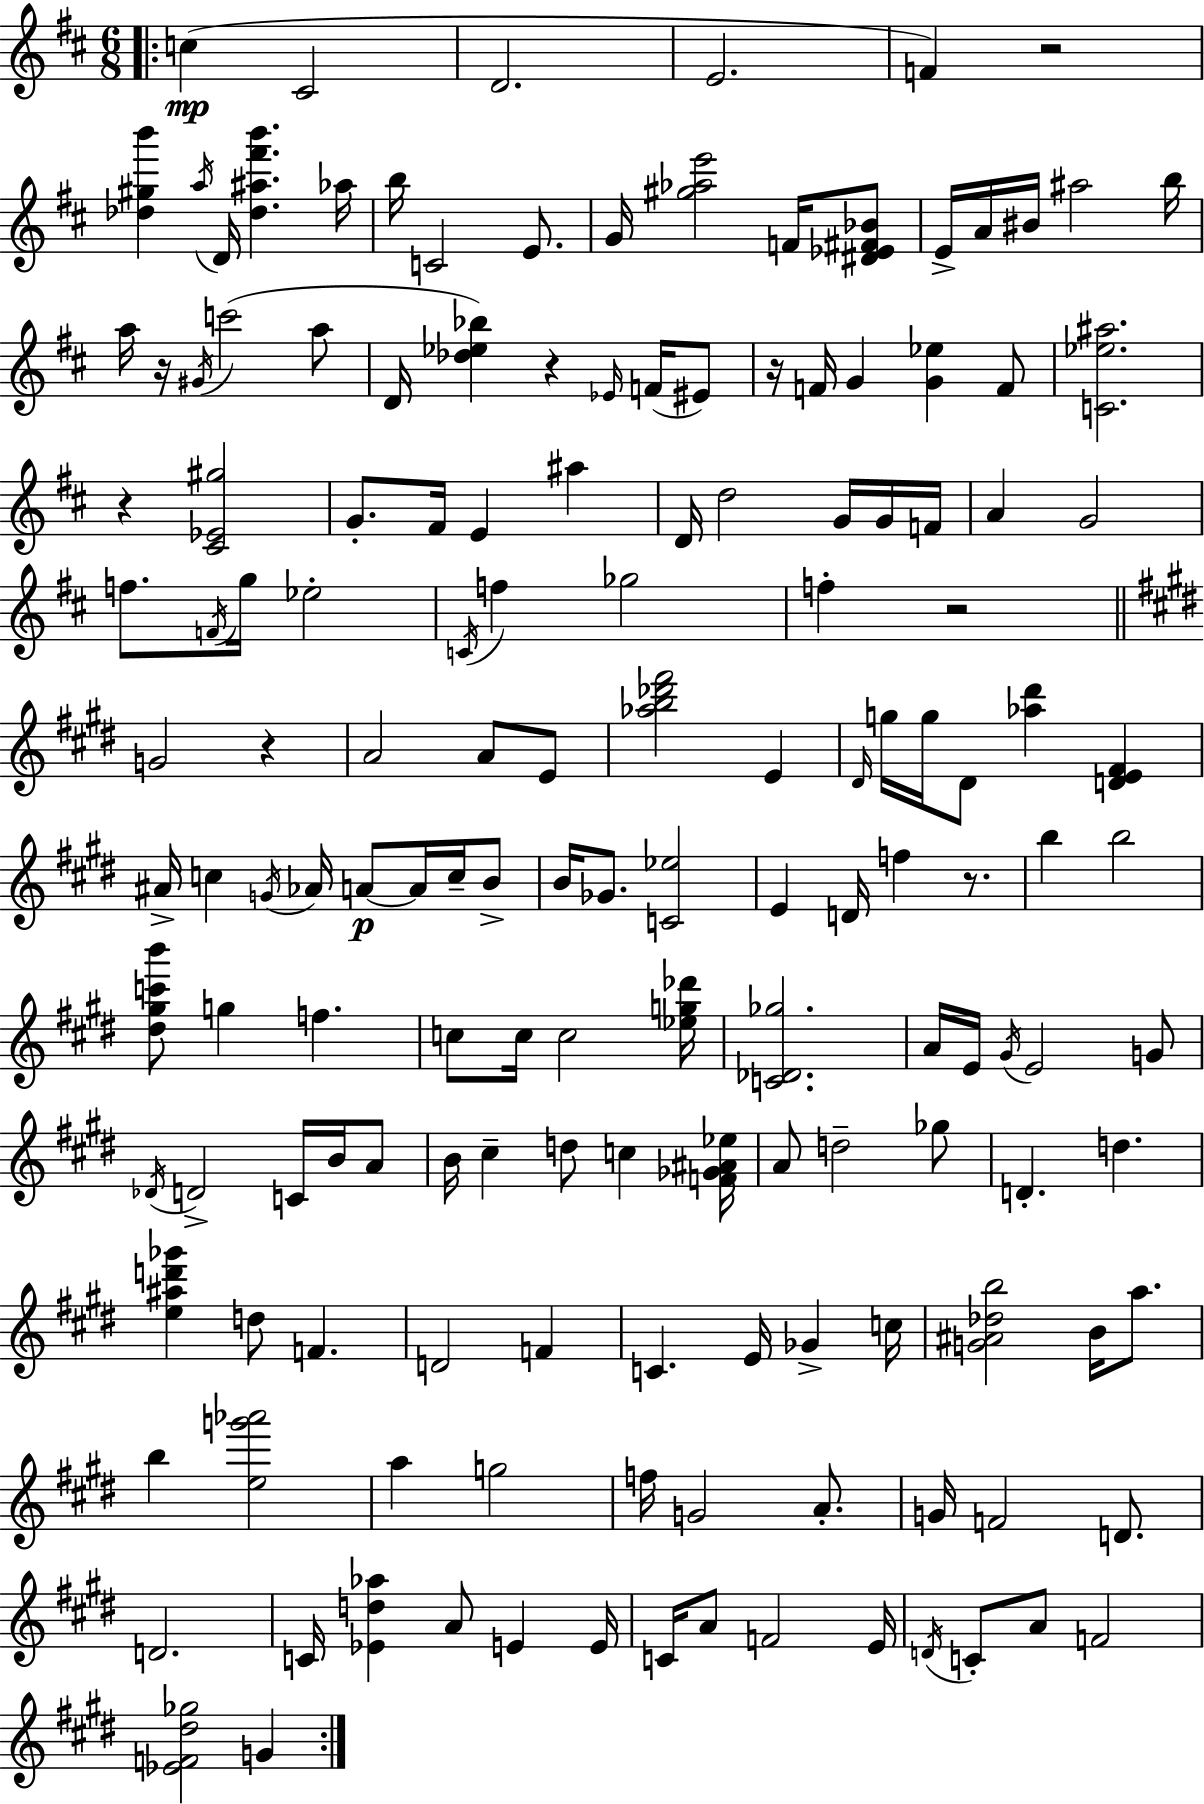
C5/q C#4/h D4/h. E4/h. F4/q R/h [Db5,G#5,B6]/q {A5/s} D4/s [Db5,A#5,F#6,B6]/q. Ab5/s B5/s C4/h E4/e. G4/s [G#5,Ab5,E6]/h F4/s [D#4,Eb4,F#4,Bb4]/e E4/s A4/s B#4/s A#5/h B5/s A5/s R/s {G#4/s} C6/h A5/e D4/s [Db5,Eb5,Bb5]/q R/q {Eb4/s} F4/s E#4/e R/s F4/s G4/q [G4,Eb5]/q F4/e [C4,Eb5,A#5]/h. R/q [C#4,Eb4,G#5]/h G4/e. F#4/s E4/q A#5/q D4/s D5/h G4/s G4/s F4/s A4/q G4/h F5/e. {F4/s} G5/s Eb5/h {C4/s} F5/q Gb5/h F5/q R/h G4/h R/q A4/h A4/e E4/e [Ab5,B5,Db6,F#6]/h E4/q {D#4/s} G5/s G5/s D#4/e [Ab5,D#6]/q [D4,E4,F#4]/q A#4/s C5/q {G4/s} Ab4/s A4/e A4/s C5/s B4/e B4/s Gb4/e. [C4,Eb5]/h E4/q D4/s F5/q R/e. B5/q B5/h [D#5,G#5,C6,B6]/e G5/q F5/q. C5/e C5/s C5/h [Eb5,G5,Db6]/s [C4,Db4,Gb5]/h. A4/s E4/s {G#4/s} E4/h G4/e {Db4/s} D4/h C4/s B4/s A4/e B4/s C#5/q D5/e C5/q [F4,Gb4,A#4,Eb5]/s A4/e D5/h Gb5/e D4/q. D5/q. [E5,A#5,D6,Gb6]/q D5/e F4/q. D4/h F4/q C4/q. E4/s Gb4/q C5/s [G4,A#4,Db5,B5]/h B4/s A5/e. B5/q [E5,G6,Ab6]/h A5/q G5/h F5/s G4/h A4/e. G4/s F4/h D4/e. D4/h. C4/s [Eb4,D5,Ab5]/q A4/e E4/q E4/s C4/s A4/e F4/h E4/s {D4/s} C4/e A4/e F4/h [Eb4,F4,D#5,Gb5]/h G4/q